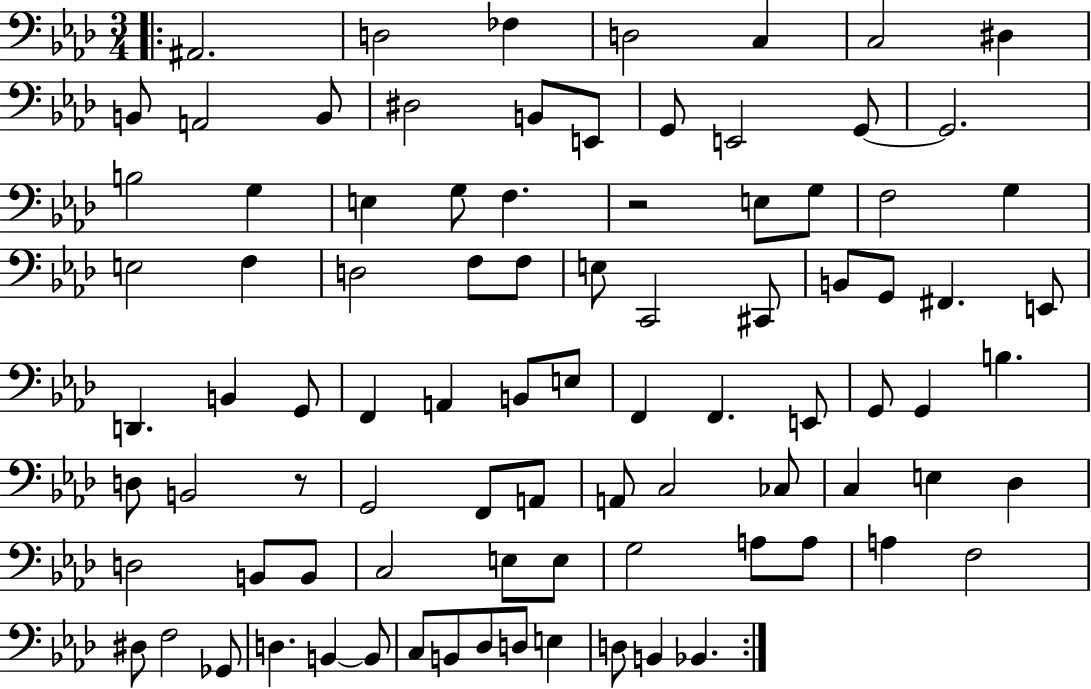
X:1
T:
M:3/4
L:1/8
K:Ab clef=bass
|: ^A,,6 | =D,4 _F,2 | =D,4 C,2 | C,4 ^D,2 |
=B,, =A,,4 =B,, | ^D,4 =B,, =E,, | G,, =E,,4 G,,- | G,,6 |
=B,4 G,2 | =E,2 G, F,3 | z4 =E, G, | F,4 G,2 |
=E,4 F,2 | =D,4 F, F, | =E, C,,4 ^C,, | =B,, G,, ^F,,3 =E,, |
=D,,3 =B,,2 G,, | F,,2 =A,,2 =B,, =E, | F,,2 F,,3 =E,, | G,, G,,2 =B,3 |
=D, =B,,4 z | G,,4 F,, =A,, | =A,, C,4 _C, | C,2 =E,2 D,2 |
=D,4 =B,, =B,, | C,4 =E, =E, | G,4 =A, =A, | =A,2 F,4 |
^D, F,4 _G,, | =D,3 =B,,2- =B,, | C, =B,, D, =D, =E,2 | =D, =B,,2 _B,,3 :|